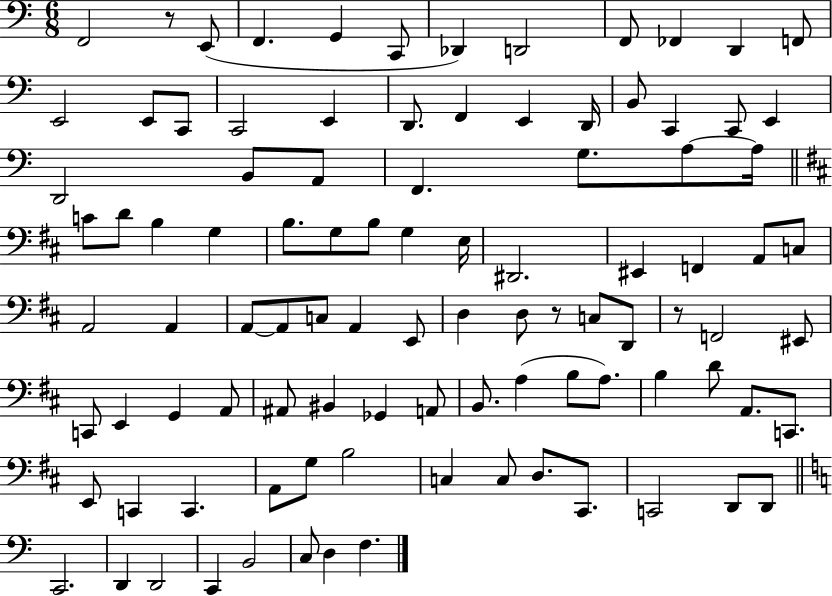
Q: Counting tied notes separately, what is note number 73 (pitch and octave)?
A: A2